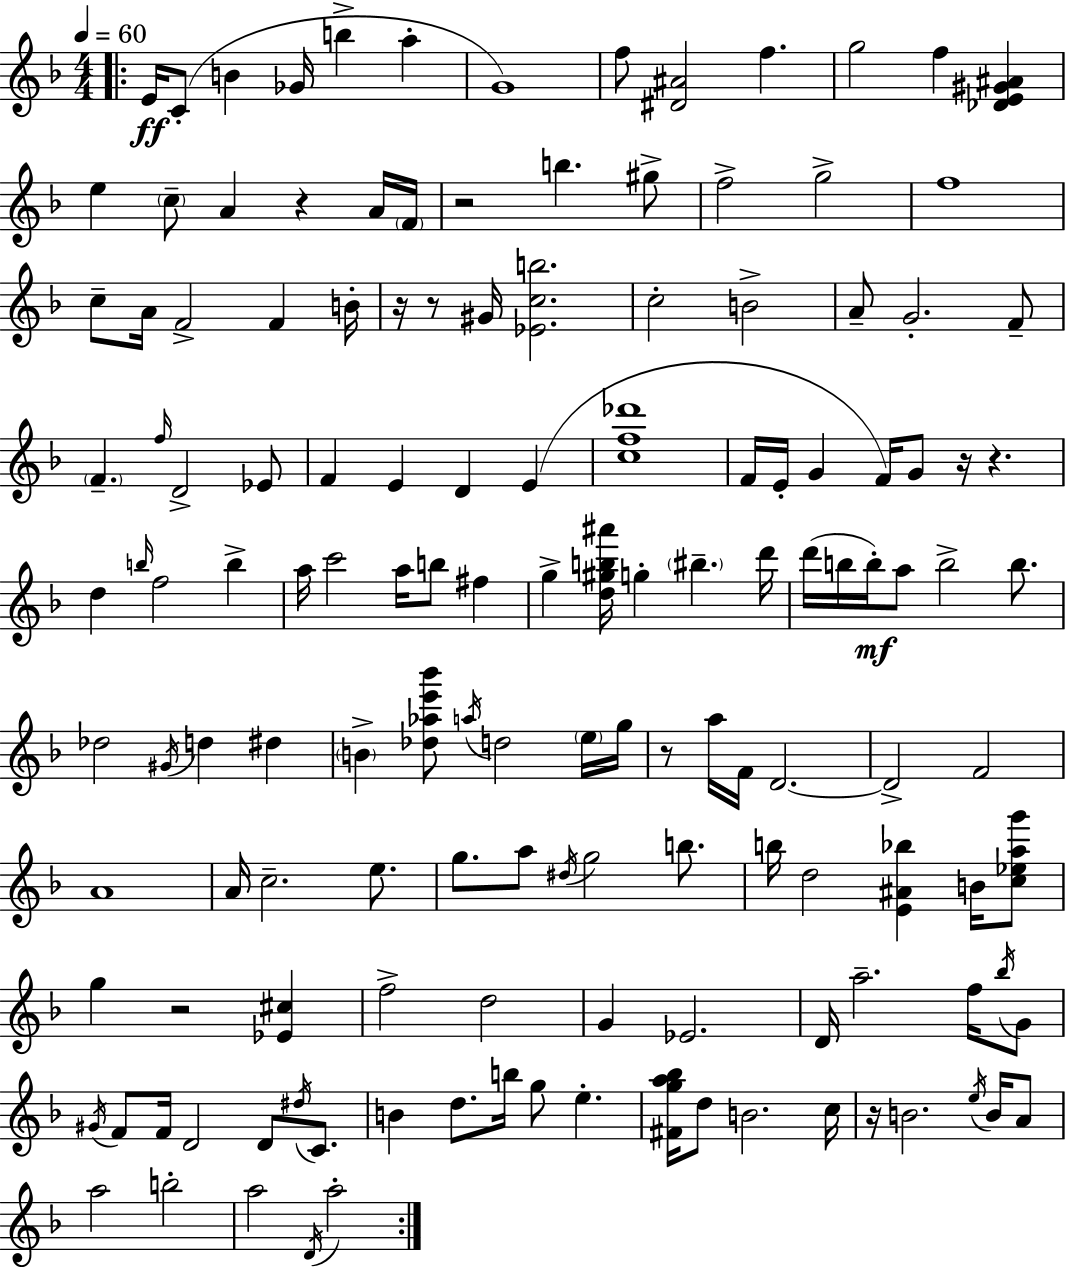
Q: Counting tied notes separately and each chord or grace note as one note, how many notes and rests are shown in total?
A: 143